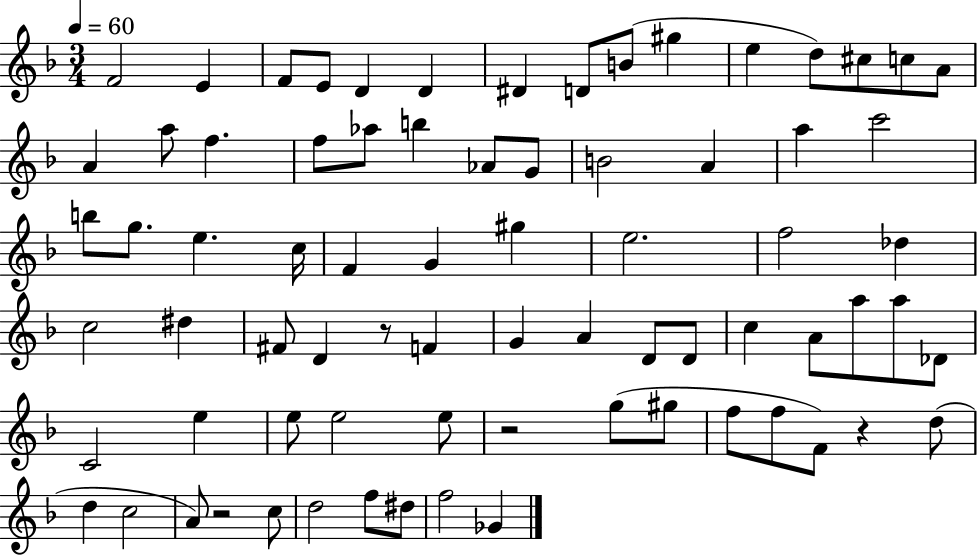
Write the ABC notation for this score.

X:1
T:
M:3/4
L:1/8
Q:1/4=60
K:F
F4 E2 | F E D2 D2 | ^D2 =D (=B ^g2 | e2 d) ^c =c A |
A2 a f3 | f _a =b2 _A G | =B4 A2 | a2 c'4 |
=b g3/2 e3 c/2 | F2 G2 ^g2 | e6 | f4 _d2 |
c4 ^d2 | ^F D2 z =F2 | G2 A2 D D | c2 A a a _D |
C4 e2 | e e4 e | z4 (g ^g | f f F) z2 (d |
d2 c4 | A) z4 c | d4 f ^d | f4 _G2 |]